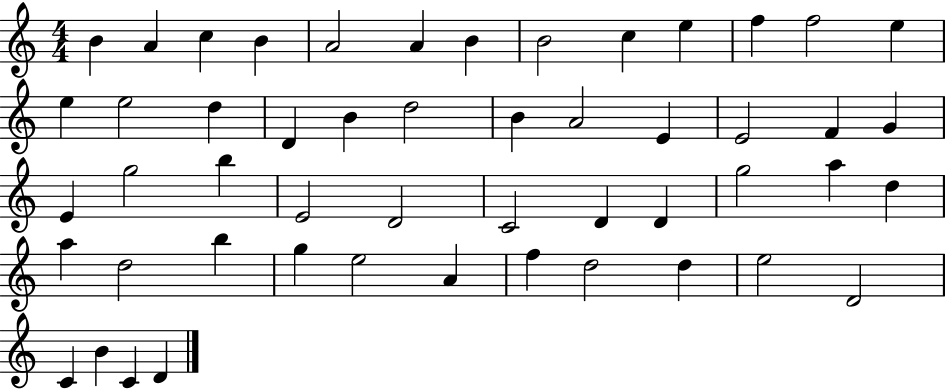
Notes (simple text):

B4/q A4/q C5/q B4/q A4/h A4/q B4/q B4/h C5/q E5/q F5/q F5/h E5/q E5/q E5/h D5/q D4/q B4/q D5/h B4/q A4/h E4/q E4/h F4/q G4/q E4/q G5/h B5/q E4/h D4/h C4/h D4/q D4/q G5/h A5/q D5/q A5/q D5/h B5/q G5/q E5/h A4/q F5/q D5/h D5/q E5/h D4/h C4/q B4/q C4/q D4/q